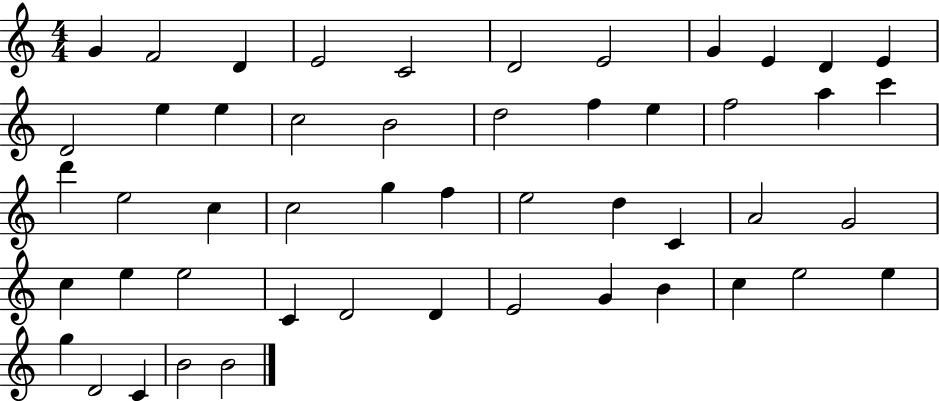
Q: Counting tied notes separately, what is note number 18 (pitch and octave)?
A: F5